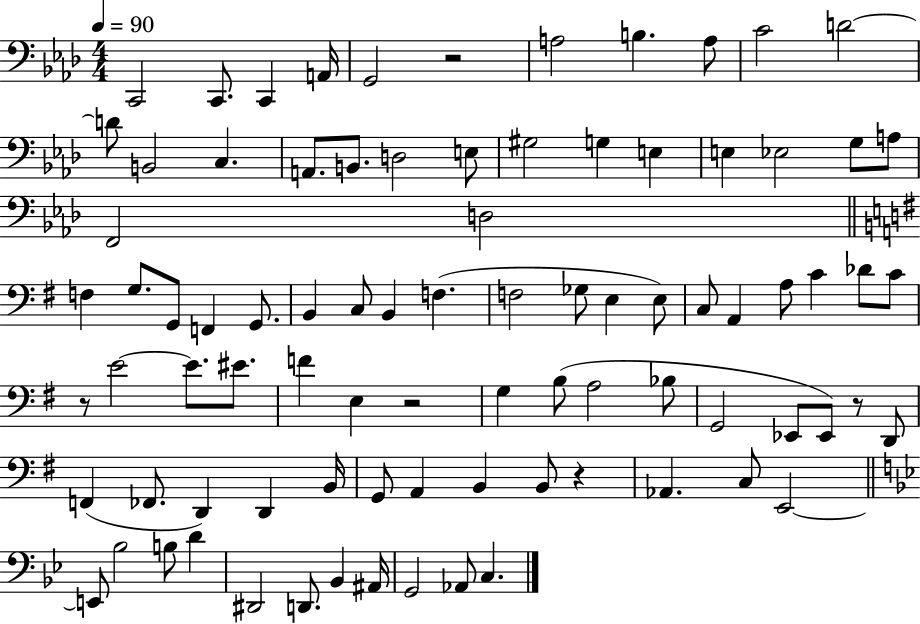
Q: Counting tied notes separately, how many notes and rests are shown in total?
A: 86